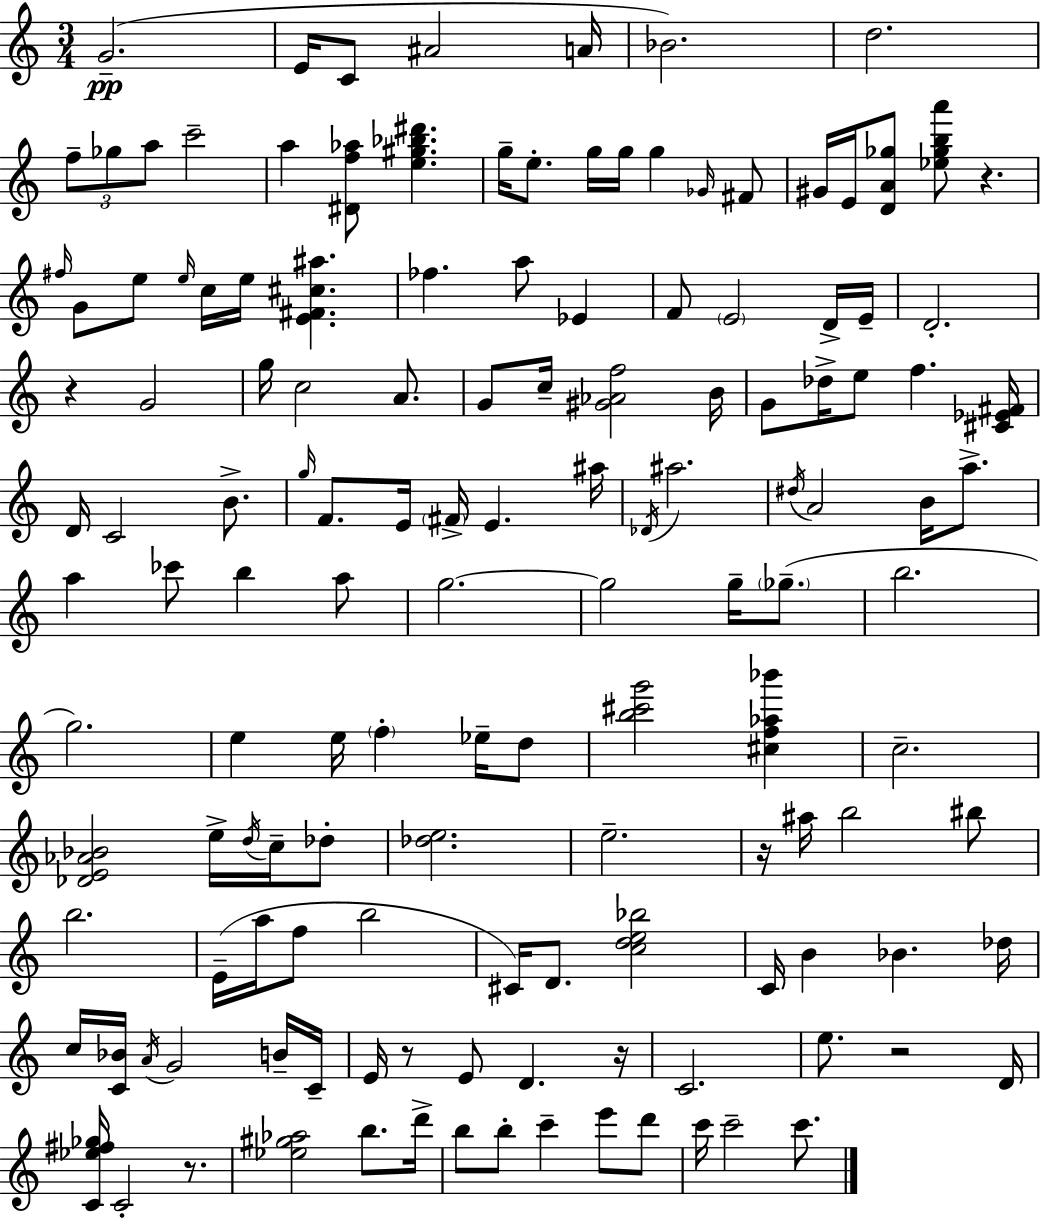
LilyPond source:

{
  \clef treble
  \numericTimeSignature
  \time 3/4
  \key c \major
  g'2.--(\pp | e'16 c'8 ais'2 a'16 | bes'2.) | d''2. | \break \tuplet 3/2 { f''8-- ges''8 a''8 } c'''2-- | a''4 <dis' f'' aes''>8 <e'' gis'' bes'' dis'''>4. | g''16-- e''8.-. g''16 g''16 g''4 \grace { ges'16 } fis'8 | gis'16 e'16 <d' a' ges''>8 <ees'' ges'' b'' a'''>8 r4. | \break \grace { fis''16 } g'8 e''8 \grace { e''16 } c''16 e''16 <e' fis' cis'' ais''>4. | fes''4. a''8 ees'4 | f'8 \parenthesize e'2 d'16-> e'16-- | d'2.-. | \break r4 g'2 | g''16 c''2 a'8. | g'8 c''16-- <gis' aes' f''>2 b'16 | g'8 des''16-> e''8 f''4. <cis' ees' fis'>16 | \break d'16 c'2 b'8.-> | \grace { g''16 } f'8. e'16 \parenthesize fis'16-> e'4. ais''16 | \acciaccatura { des'16 } ais''2. | \acciaccatura { dis''16 } a'2 b'16 a''8.-> | \break a''4 ces'''8 b''4 a''8 | g''2.~ | g''2 g''16-- \parenthesize ges''8.--( | b''2. | \break g''2.) | e''4 e''16 \parenthesize f''4-. ees''16-- d''8 | <b'' cis''' g'''>2 <cis'' f'' aes'' bes'''>4 | c''2.-- | \break <des' e' aes' bes'>2 e''16-> \acciaccatura { d''16 } c''16-- des''8-. | <des'' e''>2. | e''2.-- | r16 ais''16 b''2 bis''8 | \break b''2. | e'16--( a''16 f''8 b''2 | cis'16) d'8. <c'' d'' e'' bes''>2 | c'16 b'4 bes'4. des''16 | \break c''16 <c' bes'>16 \acciaccatura { a'16 } g'2 b'16-- c'16-- | e'16 r8 e'8 d'4. r16 | c'2. | e''8. r2 d'16 | \break <c' ees'' fis'' ges''>16 c'2-. r8. | <ees'' gis'' aes''>2 b''8. d'''16-> | b''8 b''8-. c'''4-- e'''8 d'''8 | c'''16 c'''2-- c'''8. | \break \bar "|."
}